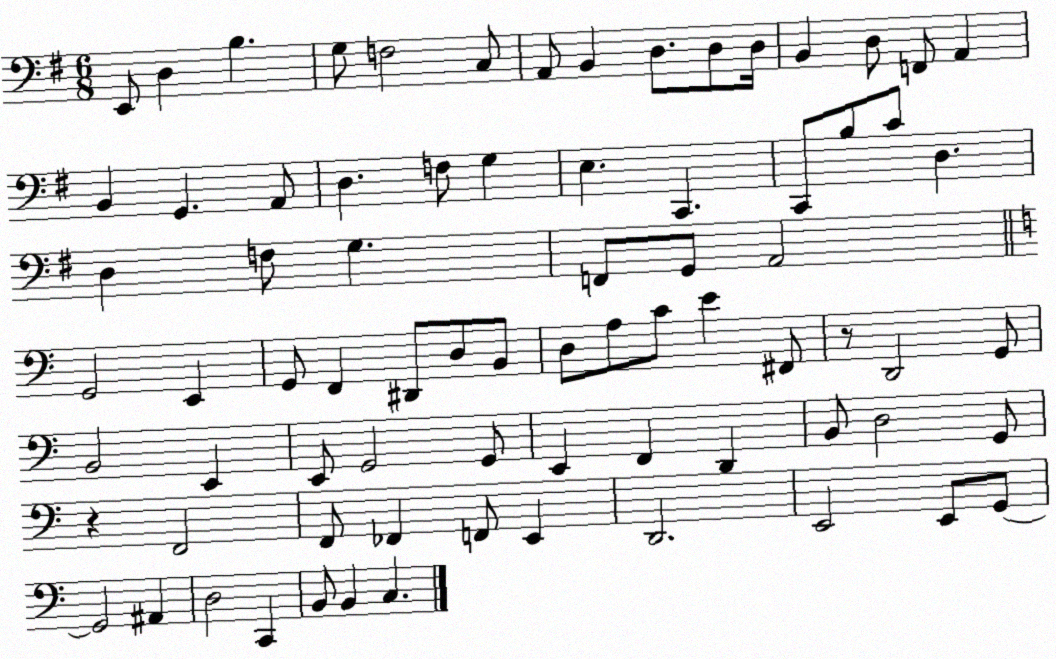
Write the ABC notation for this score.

X:1
T:
M:6/8
L:1/8
K:G clef=bass
E,, D,2 B,3 | G, =F,4 C, | A,, B,,2 D,3/2 D, D,/2 | B,,2 D, =F,, A,,2 |
B,,2 G,,3 A,, | D,3 =F, G,2 | E,3 C,,3 | C,, B, C D,3 |
D,2 =F, G,3 | =F,, G,, A,,4 ||
K:C clef=bass
G,,4 E,,2 | G,, F,,2 ^D,, =D, B,, | D, A, C E2 ^F,, | z D,,4 G,, |
B,,4 E,,2 | E,, G,,4 G,, | E,,2 F,,2 D,,2 | B,, D,4 G,, |
z2 F,,4 | F,, _F,,2 =F,, E,,2 | D,,6 | E,,4 E,, G,,- |
G,,4 ^A,,2 | D,4 C,,2 | B,, B,,2 C,3 |]